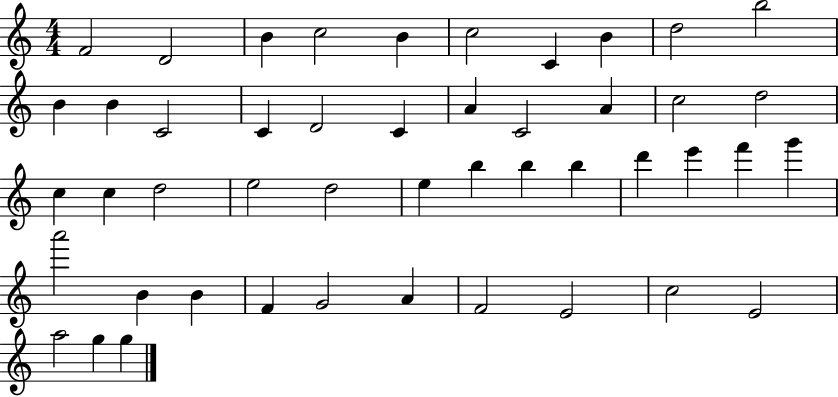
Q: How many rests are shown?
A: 0